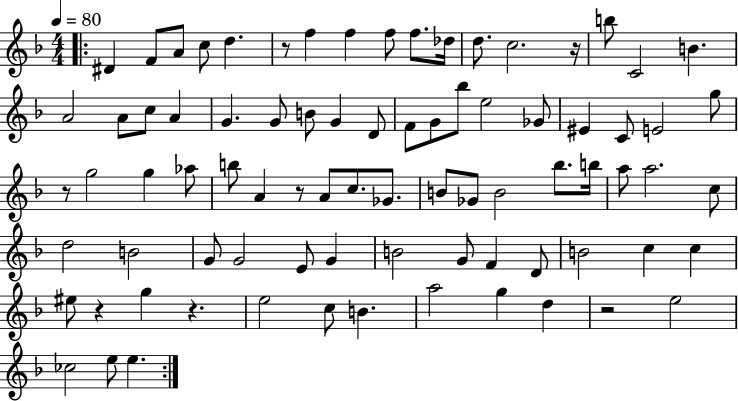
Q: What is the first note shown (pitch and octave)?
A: D#4